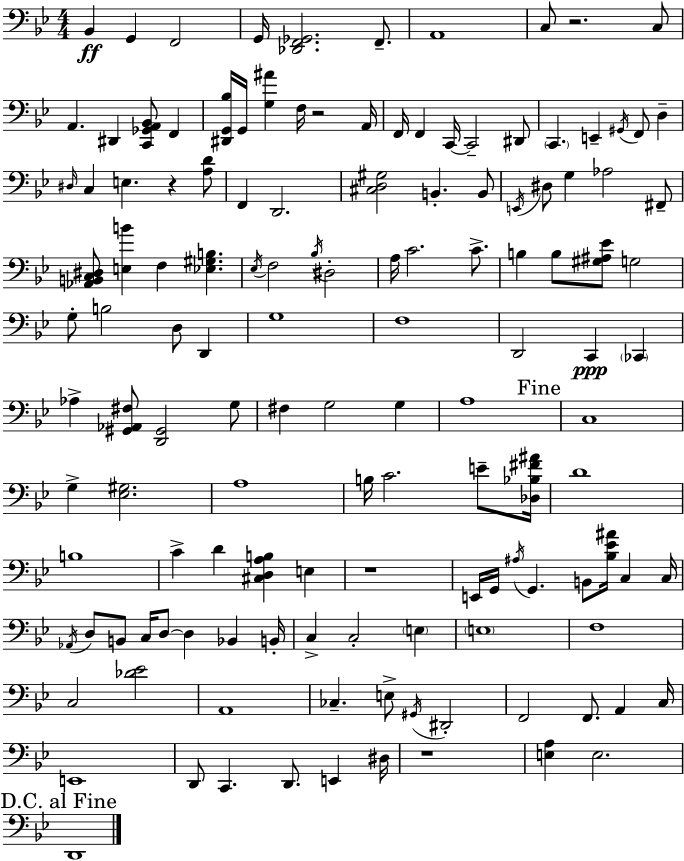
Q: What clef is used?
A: bass